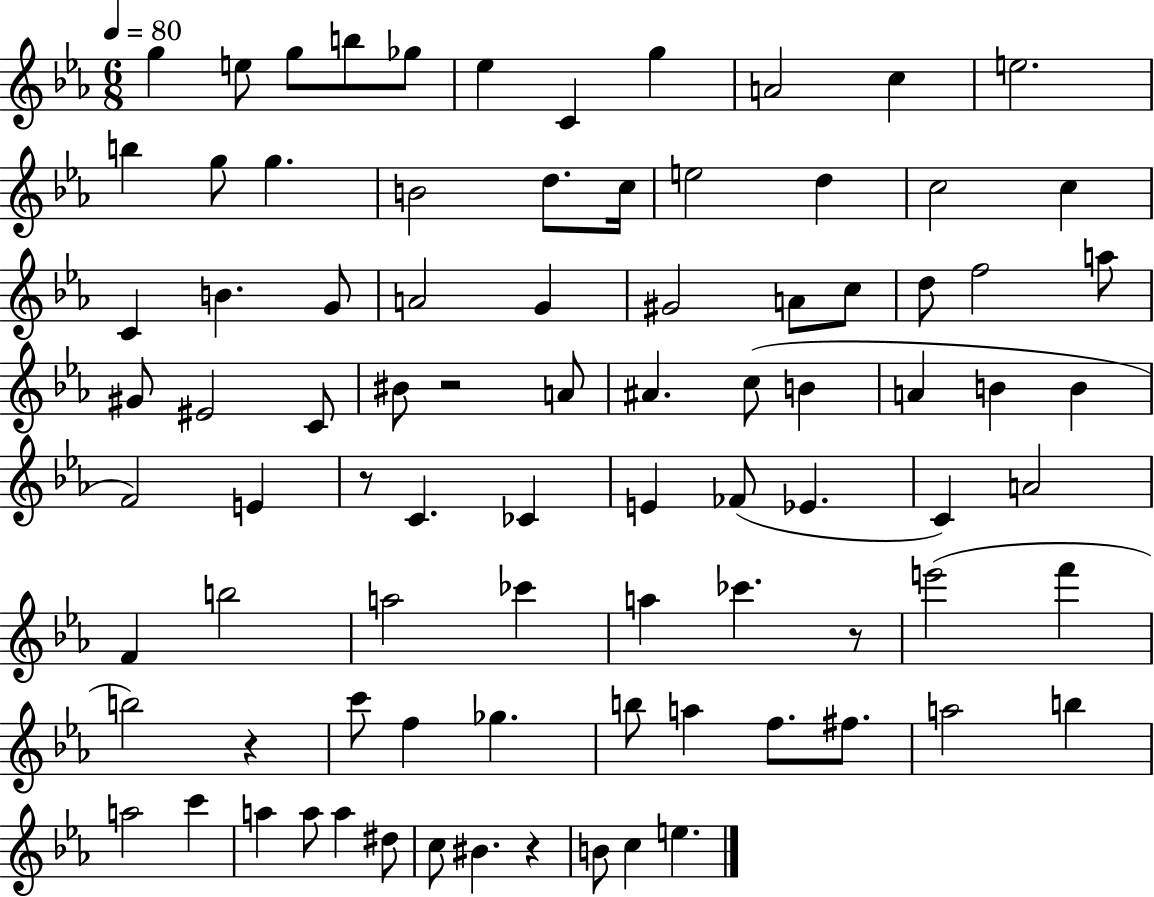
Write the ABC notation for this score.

X:1
T:
M:6/8
L:1/8
Q:1/4=80
K:Eb
g2 =e g =b _g | e2 C2 g2 | =A4 c2 | =e6 |
=b2 g g3 | =B4 d3/2 c/2 | =e4 d2 | c4 c2 |
C2 =B3 G | =A4 G2 | ^G4 =A c | d f4 =a |
^G ^E4 C | ^B z4 =A | ^A3 (c =B2 | =A2 =B2 =B2 |
F4) =E2 | z C3 _C2 | =E2 (_F _E3 | C2) =A4 |
F2 =b4 | =a4 _c'2 | =a2 _c'3 z | (=e'4 f'2 |
=b4) z2 | c' f2 _g3 | =b =a2 f3/2 ^f3/2 | =a4 =b2 |
=a4 c'2 | =a2 =a =a2 ^d | c ^B3 z2 | =B c2 =e3 |]